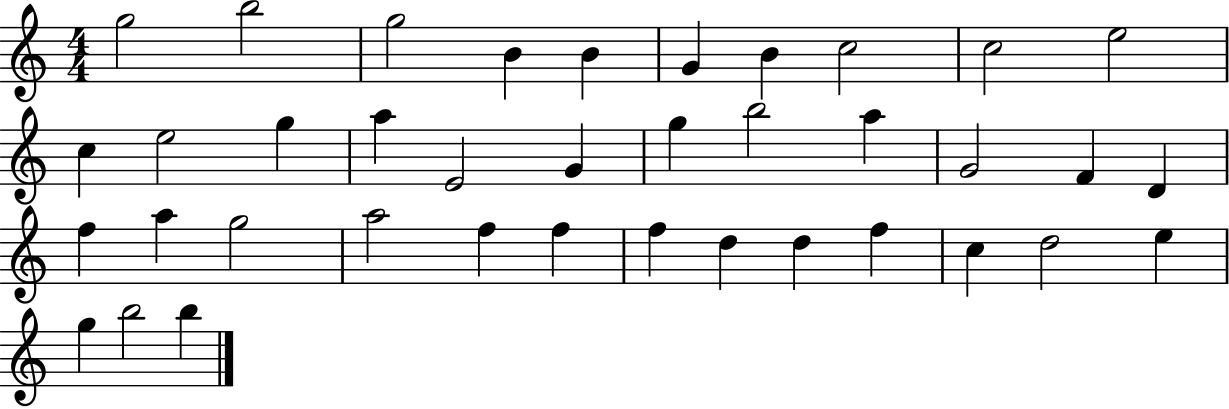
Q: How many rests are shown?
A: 0